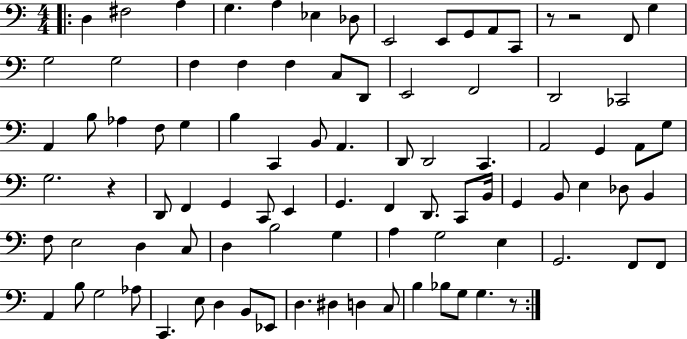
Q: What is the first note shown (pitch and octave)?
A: D3